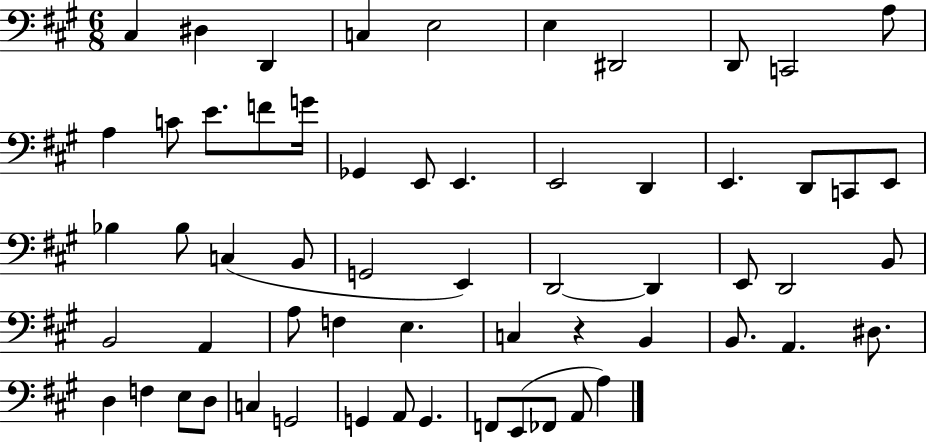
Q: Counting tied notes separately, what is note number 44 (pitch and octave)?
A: A2